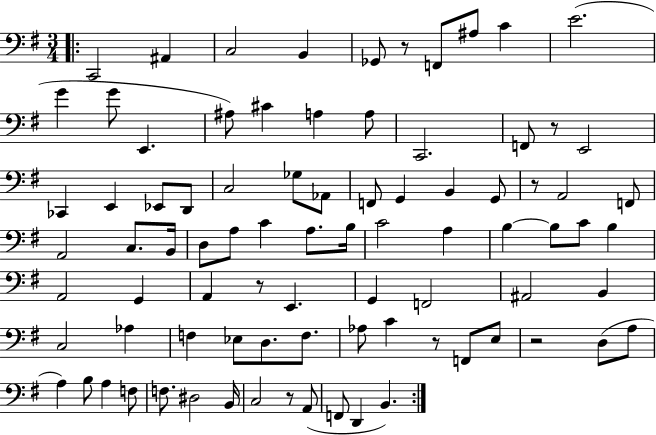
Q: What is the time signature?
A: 3/4